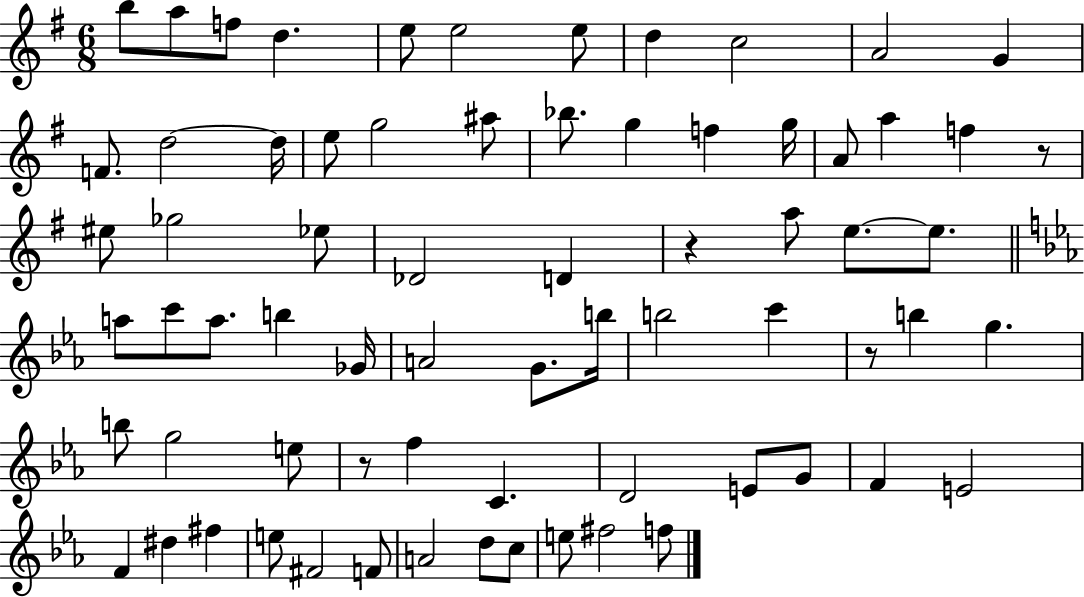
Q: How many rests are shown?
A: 4